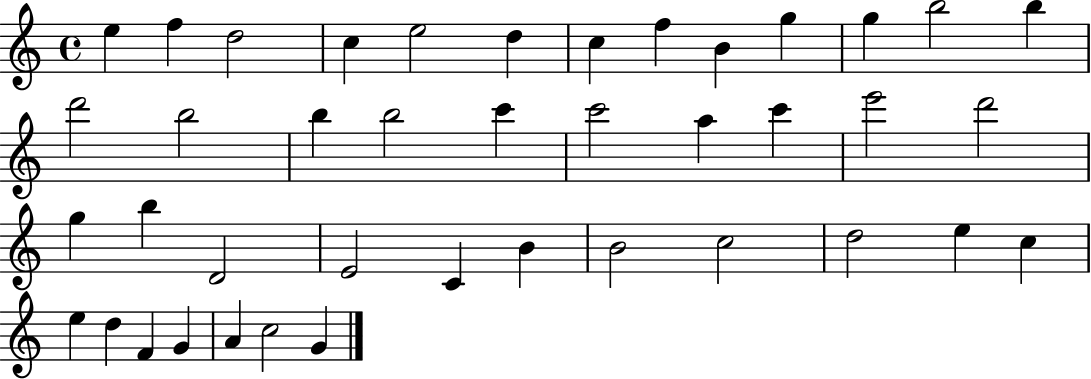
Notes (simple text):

E5/q F5/q D5/h C5/q E5/h D5/q C5/q F5/q B4/q G5/q G5/q B5/h B5/q D6/h B5/h B5/q B5/h C6/q C6/h A5/q C6/q E6/h D6/h G5/q B5/q D4/h E4/h C4/q B4/q B4/h C5/h D5/h E5/q C5/q E5/q D5/q F4/q G4/q A4/q C5/h G4/q